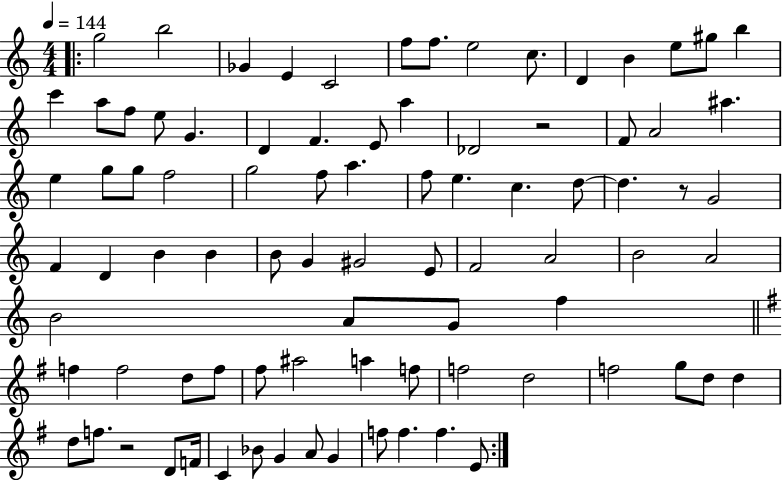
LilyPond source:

{
  \clef treble
  \numericTimeSignature
  \time 4/4
  \key c \major
  \tempo 4 = 144
  \repeat volta 2 { \bar ".|:" g''2 b''2 | ges'4 e'4 c'2 | f''8 f''8. e''2 c''8. | d'4 b'4 e''8 gis''8 b''4 | \break c'''4 a''8 f''8 e''8 g'4. | d'4 f'4. e'8 a''4 | des'2 r2 | f'8 a'2 ais''4. | \break e''4 g''8 g''8 f''2 | g''2 f''8 a''4. | f''8 e''4. c''4. d''8~ | d''4. r8 g'2 | \break f'4 d'4 b'4 b'4 | b'8 g'4 gis'2 e'8 | f'2 a'2 | b'2 a'2 | \break b'2 a'8 g'8 f''4 | \bar "||" \break \key g \major f''4 f''2 d''8 f''8 | fis''8 ais''2 a''4 f''8 | f''2 d''2 | f''2 g''8 d''8 d''4 | \break d''8 f''8. r2 d'8 f'16 | c'4 bes'8 g'4 a'8 g'4 | f''8 f''4. f''4. e'8 | }
}